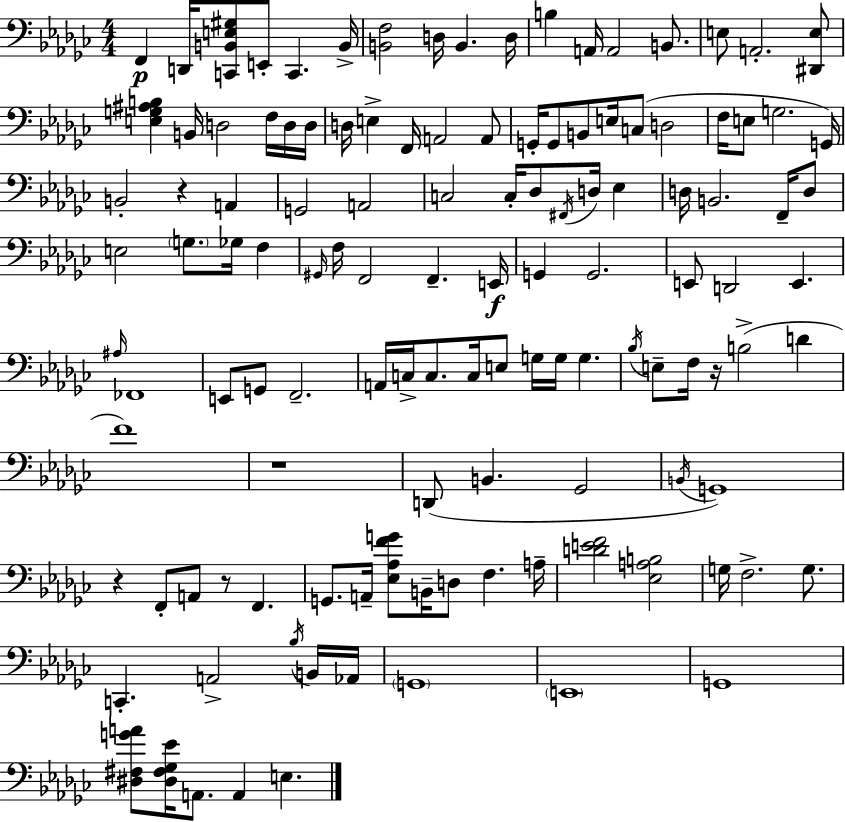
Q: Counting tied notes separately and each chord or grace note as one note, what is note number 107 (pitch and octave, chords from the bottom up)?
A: A2